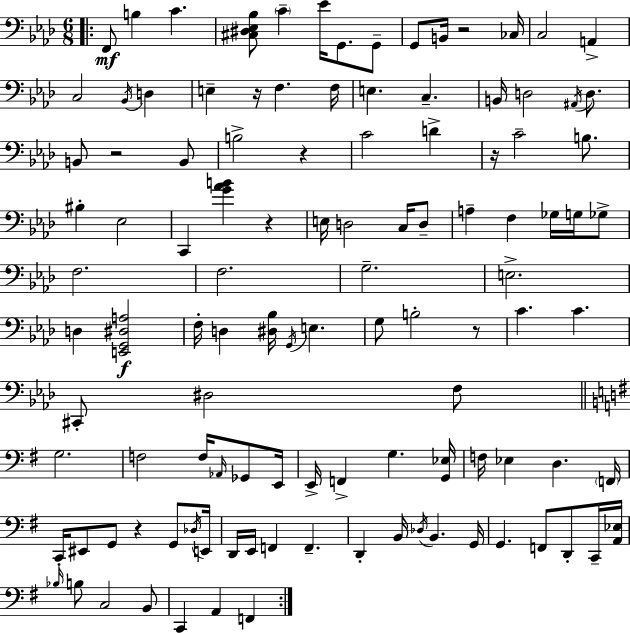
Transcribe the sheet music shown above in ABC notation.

X:1
T:
M:6/8
L:1/8
K:Ab clef=bass
|: !mf!F,, =B,2 C3 | [^C,^D,E,B,] !tenuto!=C2 E/2 G,,3/2 !tenuto!G,, | G,, =B,,/2 z4 _C,/2 | C,4 !accent!=A,,2 |
C,4 {/B,,/2} =D,2 | !tenuto!=E,2 z/2 F,3 F,/2 | =E,3 !tenuto!C,3 | =B,,/2 =D,4 {/^A,,/2} =D,3/2 |
=B,, z4 =B,, | !accent!=B,4 z2 | C4 !accent!=D2 | z/2 !tenuto!C4 =B,3/2 |
.^B,2 E,4 | C,,2 [GA=B]2 z2 | =E,/2 =D,4 C,/2 !tenuto!=D, | !tenuto!=A,2 F,2 _G,/2 =G,/2 !accent!_G, |
F,6 | F,6 | !tenuto!G,6 | !accent!=E,6 |
=D,2 !f![=E,,G,,^D,=A,]4 | .F,/2 =D,2 [^D,B,]/2 {/G,,/2} =E,3 | G, .=B,4 z | C3 C3 |
.^C,, ^D,4 F, ||
K:G clef=bass
G,6 | =F,4 =F,/2 {_A,,/2} _G,, E,,/2 | !accent!E,,/2 !accent!=F,,2 G,3 [G,,_E,]/2 | =F,/2 _E,2 D,3 =F,,/2 |
.C,,/2 ^E,, G,, z2 G,, {/_D,/2} =E,,/2 | D,,/2 E,,/2 =F,,2 !tenuto!=F,,3 | .D,,2 B,,/2 {/_D,/2} B,,3 G,,/2 | G,,3 =F,, .D,, !tenuto!C,,/2 [A,,_E,]/2 |
{_B,/2} =B, C,4 =B,, | C,,2 A,,2 =F,,2 :|